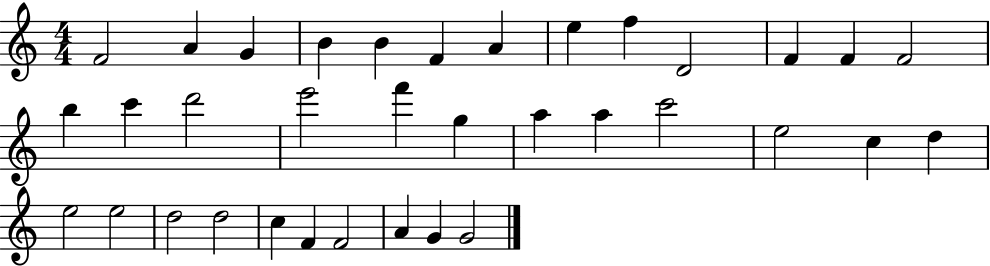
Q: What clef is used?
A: treble